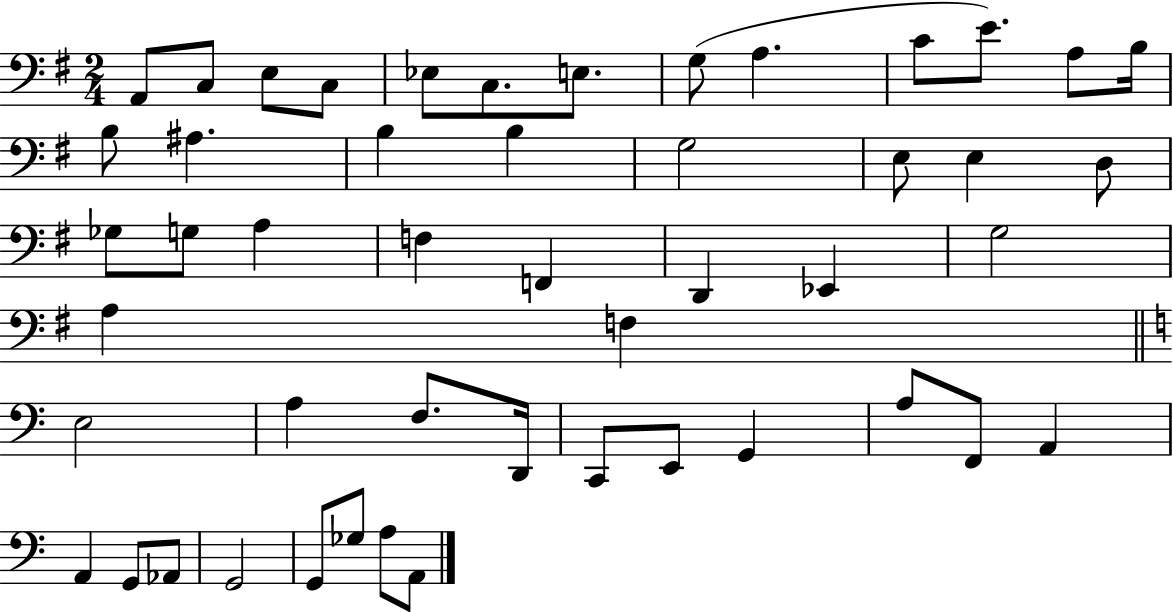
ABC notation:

X:1
T:
M:2/4
L:1/8
K:G clef=bass
A,, C, E, C, | _E, C,3/2 =E,3/2 | (G, A,3 | C E3/2) A, B,/2 |
B, ^A,3 | B,2 B,2 | G,4 | E, E,2 D, |
_G, =G, A,2 | =F,2 =F,,2 | D,,2 _E,,2 | G,4 |
A,2 =F,2 ||
K:Am clef=bass
E,4 | A,2 F,3/2 D,,/2 | C,, E,, G,,2 | A, F,, A,,2 |
A,,2 G,, _A,, | G,,4 | G,, _G, A, A,, |]